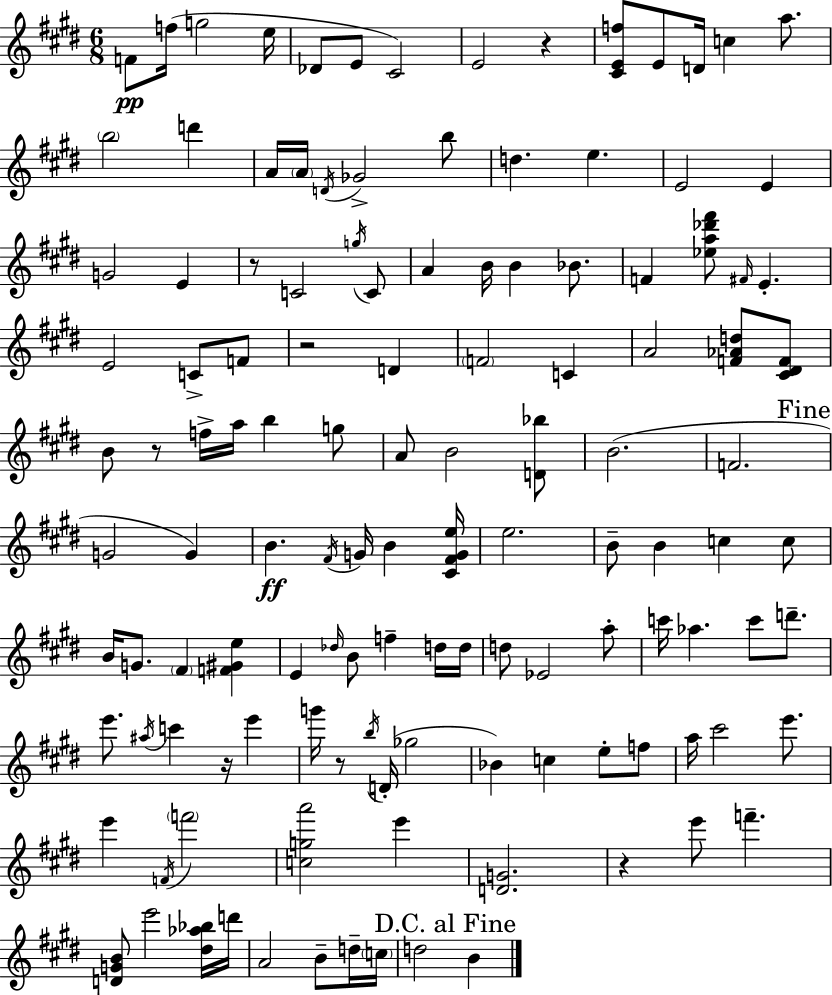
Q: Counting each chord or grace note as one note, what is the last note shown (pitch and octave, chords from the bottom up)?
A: B4